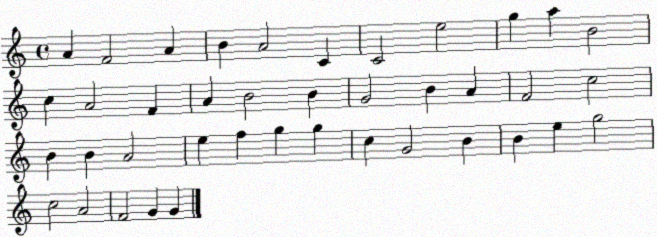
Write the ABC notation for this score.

X:1
T:
M:C
L:1/8
K:C
A2 F4 A2 | B2 A4 C2 | C4 e4 | g2 a2 B4 |
c2 A4 F2 | A2 B4 B2 | G4 B2 A2 | F4 c4 |
B2 B2 A4 | e2 f2 g2 g2 | c2 G4 B2 | B2 e2 g4 |
c4 A4 | F4 G2 G2 |]